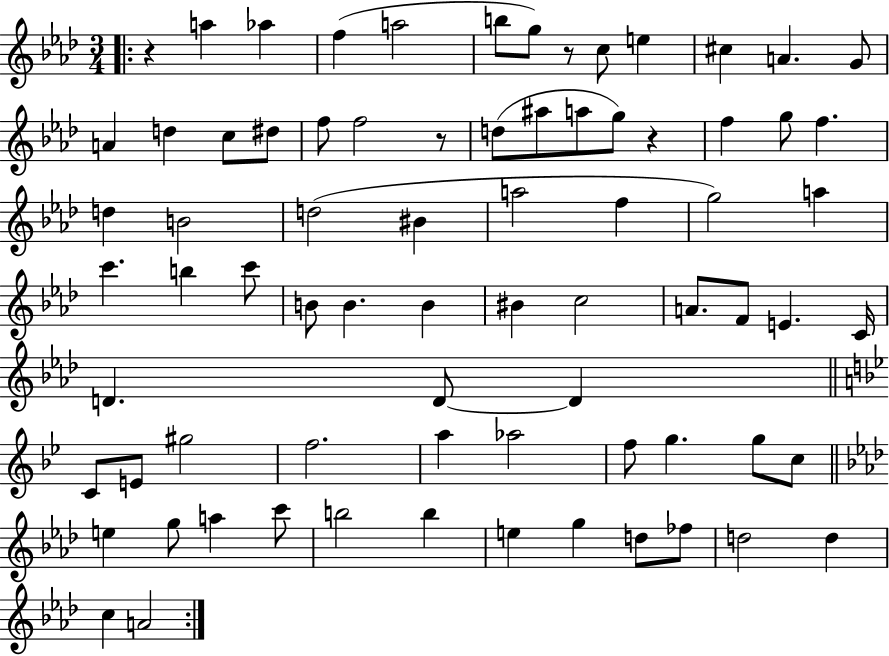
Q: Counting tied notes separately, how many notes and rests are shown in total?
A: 75